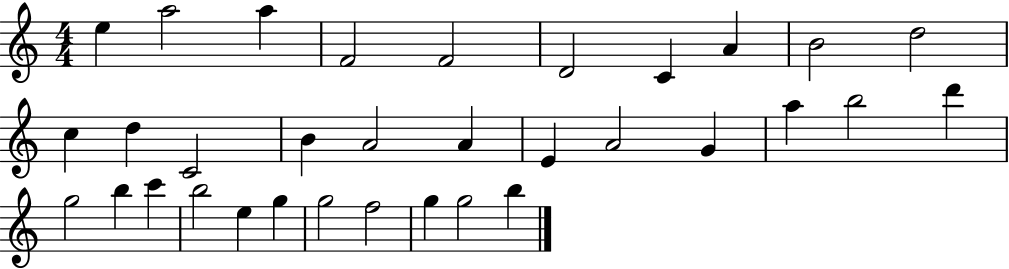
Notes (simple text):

E5/q A5/h A5/q F4/h F4/h D4/h C4/q A4/q B4/h D5/h C5/q D5/q C4/h B4/q A4/h A4/q E4/q A4/h G4/q A5/q B5/h D6/q G5/h B5/q C6/q B5/h E5/q G5/q G5/h F5/h G5/q G5/h B5/q